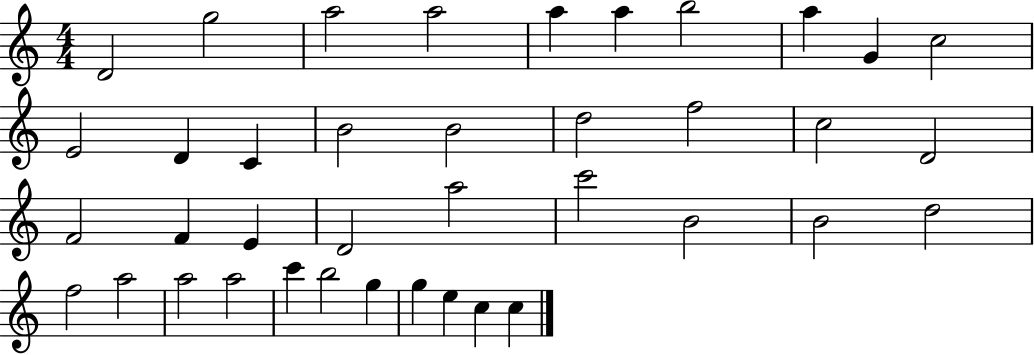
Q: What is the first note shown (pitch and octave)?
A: D4